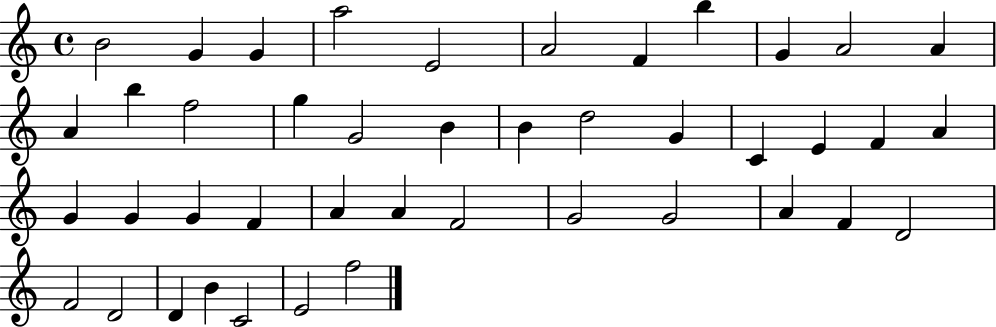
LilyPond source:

{
  \clef treble
  \time 4/4
  \defaultTimeSignature
  \key c \major
  b'2 g'4 g'4 | a''2 e'2 | a'2 f'4 b''4 | g'4 a'2 a'4 | \break a'4 b''4 f''2 | g''4 g'2 b'4 | b'4 d''2 g'4 | c'4 e'4 f'4 a'4 | \break g'4 g'4 g'4 f'4 | a'4 a'4 f'2 | g'2 g'2 | a'4 f'4 d'2 | \break f'2 d'2 | d'4 b'4 c'2 | e'2 f''2 | \bar "|."
}